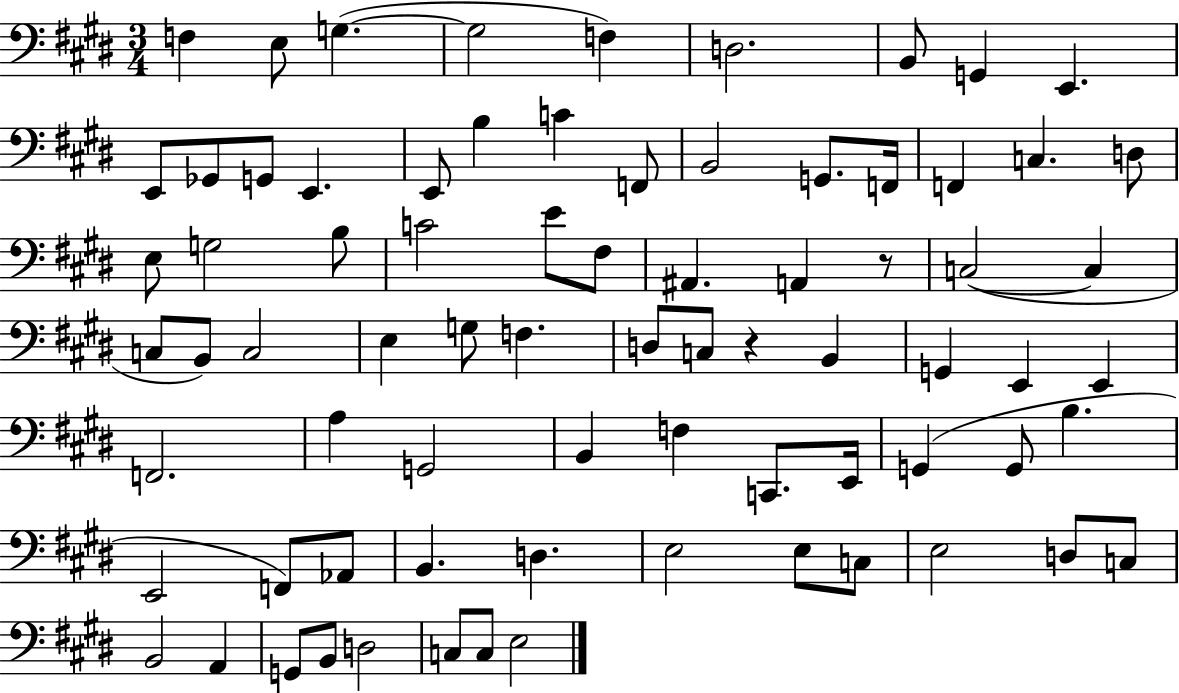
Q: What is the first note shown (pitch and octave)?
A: F3